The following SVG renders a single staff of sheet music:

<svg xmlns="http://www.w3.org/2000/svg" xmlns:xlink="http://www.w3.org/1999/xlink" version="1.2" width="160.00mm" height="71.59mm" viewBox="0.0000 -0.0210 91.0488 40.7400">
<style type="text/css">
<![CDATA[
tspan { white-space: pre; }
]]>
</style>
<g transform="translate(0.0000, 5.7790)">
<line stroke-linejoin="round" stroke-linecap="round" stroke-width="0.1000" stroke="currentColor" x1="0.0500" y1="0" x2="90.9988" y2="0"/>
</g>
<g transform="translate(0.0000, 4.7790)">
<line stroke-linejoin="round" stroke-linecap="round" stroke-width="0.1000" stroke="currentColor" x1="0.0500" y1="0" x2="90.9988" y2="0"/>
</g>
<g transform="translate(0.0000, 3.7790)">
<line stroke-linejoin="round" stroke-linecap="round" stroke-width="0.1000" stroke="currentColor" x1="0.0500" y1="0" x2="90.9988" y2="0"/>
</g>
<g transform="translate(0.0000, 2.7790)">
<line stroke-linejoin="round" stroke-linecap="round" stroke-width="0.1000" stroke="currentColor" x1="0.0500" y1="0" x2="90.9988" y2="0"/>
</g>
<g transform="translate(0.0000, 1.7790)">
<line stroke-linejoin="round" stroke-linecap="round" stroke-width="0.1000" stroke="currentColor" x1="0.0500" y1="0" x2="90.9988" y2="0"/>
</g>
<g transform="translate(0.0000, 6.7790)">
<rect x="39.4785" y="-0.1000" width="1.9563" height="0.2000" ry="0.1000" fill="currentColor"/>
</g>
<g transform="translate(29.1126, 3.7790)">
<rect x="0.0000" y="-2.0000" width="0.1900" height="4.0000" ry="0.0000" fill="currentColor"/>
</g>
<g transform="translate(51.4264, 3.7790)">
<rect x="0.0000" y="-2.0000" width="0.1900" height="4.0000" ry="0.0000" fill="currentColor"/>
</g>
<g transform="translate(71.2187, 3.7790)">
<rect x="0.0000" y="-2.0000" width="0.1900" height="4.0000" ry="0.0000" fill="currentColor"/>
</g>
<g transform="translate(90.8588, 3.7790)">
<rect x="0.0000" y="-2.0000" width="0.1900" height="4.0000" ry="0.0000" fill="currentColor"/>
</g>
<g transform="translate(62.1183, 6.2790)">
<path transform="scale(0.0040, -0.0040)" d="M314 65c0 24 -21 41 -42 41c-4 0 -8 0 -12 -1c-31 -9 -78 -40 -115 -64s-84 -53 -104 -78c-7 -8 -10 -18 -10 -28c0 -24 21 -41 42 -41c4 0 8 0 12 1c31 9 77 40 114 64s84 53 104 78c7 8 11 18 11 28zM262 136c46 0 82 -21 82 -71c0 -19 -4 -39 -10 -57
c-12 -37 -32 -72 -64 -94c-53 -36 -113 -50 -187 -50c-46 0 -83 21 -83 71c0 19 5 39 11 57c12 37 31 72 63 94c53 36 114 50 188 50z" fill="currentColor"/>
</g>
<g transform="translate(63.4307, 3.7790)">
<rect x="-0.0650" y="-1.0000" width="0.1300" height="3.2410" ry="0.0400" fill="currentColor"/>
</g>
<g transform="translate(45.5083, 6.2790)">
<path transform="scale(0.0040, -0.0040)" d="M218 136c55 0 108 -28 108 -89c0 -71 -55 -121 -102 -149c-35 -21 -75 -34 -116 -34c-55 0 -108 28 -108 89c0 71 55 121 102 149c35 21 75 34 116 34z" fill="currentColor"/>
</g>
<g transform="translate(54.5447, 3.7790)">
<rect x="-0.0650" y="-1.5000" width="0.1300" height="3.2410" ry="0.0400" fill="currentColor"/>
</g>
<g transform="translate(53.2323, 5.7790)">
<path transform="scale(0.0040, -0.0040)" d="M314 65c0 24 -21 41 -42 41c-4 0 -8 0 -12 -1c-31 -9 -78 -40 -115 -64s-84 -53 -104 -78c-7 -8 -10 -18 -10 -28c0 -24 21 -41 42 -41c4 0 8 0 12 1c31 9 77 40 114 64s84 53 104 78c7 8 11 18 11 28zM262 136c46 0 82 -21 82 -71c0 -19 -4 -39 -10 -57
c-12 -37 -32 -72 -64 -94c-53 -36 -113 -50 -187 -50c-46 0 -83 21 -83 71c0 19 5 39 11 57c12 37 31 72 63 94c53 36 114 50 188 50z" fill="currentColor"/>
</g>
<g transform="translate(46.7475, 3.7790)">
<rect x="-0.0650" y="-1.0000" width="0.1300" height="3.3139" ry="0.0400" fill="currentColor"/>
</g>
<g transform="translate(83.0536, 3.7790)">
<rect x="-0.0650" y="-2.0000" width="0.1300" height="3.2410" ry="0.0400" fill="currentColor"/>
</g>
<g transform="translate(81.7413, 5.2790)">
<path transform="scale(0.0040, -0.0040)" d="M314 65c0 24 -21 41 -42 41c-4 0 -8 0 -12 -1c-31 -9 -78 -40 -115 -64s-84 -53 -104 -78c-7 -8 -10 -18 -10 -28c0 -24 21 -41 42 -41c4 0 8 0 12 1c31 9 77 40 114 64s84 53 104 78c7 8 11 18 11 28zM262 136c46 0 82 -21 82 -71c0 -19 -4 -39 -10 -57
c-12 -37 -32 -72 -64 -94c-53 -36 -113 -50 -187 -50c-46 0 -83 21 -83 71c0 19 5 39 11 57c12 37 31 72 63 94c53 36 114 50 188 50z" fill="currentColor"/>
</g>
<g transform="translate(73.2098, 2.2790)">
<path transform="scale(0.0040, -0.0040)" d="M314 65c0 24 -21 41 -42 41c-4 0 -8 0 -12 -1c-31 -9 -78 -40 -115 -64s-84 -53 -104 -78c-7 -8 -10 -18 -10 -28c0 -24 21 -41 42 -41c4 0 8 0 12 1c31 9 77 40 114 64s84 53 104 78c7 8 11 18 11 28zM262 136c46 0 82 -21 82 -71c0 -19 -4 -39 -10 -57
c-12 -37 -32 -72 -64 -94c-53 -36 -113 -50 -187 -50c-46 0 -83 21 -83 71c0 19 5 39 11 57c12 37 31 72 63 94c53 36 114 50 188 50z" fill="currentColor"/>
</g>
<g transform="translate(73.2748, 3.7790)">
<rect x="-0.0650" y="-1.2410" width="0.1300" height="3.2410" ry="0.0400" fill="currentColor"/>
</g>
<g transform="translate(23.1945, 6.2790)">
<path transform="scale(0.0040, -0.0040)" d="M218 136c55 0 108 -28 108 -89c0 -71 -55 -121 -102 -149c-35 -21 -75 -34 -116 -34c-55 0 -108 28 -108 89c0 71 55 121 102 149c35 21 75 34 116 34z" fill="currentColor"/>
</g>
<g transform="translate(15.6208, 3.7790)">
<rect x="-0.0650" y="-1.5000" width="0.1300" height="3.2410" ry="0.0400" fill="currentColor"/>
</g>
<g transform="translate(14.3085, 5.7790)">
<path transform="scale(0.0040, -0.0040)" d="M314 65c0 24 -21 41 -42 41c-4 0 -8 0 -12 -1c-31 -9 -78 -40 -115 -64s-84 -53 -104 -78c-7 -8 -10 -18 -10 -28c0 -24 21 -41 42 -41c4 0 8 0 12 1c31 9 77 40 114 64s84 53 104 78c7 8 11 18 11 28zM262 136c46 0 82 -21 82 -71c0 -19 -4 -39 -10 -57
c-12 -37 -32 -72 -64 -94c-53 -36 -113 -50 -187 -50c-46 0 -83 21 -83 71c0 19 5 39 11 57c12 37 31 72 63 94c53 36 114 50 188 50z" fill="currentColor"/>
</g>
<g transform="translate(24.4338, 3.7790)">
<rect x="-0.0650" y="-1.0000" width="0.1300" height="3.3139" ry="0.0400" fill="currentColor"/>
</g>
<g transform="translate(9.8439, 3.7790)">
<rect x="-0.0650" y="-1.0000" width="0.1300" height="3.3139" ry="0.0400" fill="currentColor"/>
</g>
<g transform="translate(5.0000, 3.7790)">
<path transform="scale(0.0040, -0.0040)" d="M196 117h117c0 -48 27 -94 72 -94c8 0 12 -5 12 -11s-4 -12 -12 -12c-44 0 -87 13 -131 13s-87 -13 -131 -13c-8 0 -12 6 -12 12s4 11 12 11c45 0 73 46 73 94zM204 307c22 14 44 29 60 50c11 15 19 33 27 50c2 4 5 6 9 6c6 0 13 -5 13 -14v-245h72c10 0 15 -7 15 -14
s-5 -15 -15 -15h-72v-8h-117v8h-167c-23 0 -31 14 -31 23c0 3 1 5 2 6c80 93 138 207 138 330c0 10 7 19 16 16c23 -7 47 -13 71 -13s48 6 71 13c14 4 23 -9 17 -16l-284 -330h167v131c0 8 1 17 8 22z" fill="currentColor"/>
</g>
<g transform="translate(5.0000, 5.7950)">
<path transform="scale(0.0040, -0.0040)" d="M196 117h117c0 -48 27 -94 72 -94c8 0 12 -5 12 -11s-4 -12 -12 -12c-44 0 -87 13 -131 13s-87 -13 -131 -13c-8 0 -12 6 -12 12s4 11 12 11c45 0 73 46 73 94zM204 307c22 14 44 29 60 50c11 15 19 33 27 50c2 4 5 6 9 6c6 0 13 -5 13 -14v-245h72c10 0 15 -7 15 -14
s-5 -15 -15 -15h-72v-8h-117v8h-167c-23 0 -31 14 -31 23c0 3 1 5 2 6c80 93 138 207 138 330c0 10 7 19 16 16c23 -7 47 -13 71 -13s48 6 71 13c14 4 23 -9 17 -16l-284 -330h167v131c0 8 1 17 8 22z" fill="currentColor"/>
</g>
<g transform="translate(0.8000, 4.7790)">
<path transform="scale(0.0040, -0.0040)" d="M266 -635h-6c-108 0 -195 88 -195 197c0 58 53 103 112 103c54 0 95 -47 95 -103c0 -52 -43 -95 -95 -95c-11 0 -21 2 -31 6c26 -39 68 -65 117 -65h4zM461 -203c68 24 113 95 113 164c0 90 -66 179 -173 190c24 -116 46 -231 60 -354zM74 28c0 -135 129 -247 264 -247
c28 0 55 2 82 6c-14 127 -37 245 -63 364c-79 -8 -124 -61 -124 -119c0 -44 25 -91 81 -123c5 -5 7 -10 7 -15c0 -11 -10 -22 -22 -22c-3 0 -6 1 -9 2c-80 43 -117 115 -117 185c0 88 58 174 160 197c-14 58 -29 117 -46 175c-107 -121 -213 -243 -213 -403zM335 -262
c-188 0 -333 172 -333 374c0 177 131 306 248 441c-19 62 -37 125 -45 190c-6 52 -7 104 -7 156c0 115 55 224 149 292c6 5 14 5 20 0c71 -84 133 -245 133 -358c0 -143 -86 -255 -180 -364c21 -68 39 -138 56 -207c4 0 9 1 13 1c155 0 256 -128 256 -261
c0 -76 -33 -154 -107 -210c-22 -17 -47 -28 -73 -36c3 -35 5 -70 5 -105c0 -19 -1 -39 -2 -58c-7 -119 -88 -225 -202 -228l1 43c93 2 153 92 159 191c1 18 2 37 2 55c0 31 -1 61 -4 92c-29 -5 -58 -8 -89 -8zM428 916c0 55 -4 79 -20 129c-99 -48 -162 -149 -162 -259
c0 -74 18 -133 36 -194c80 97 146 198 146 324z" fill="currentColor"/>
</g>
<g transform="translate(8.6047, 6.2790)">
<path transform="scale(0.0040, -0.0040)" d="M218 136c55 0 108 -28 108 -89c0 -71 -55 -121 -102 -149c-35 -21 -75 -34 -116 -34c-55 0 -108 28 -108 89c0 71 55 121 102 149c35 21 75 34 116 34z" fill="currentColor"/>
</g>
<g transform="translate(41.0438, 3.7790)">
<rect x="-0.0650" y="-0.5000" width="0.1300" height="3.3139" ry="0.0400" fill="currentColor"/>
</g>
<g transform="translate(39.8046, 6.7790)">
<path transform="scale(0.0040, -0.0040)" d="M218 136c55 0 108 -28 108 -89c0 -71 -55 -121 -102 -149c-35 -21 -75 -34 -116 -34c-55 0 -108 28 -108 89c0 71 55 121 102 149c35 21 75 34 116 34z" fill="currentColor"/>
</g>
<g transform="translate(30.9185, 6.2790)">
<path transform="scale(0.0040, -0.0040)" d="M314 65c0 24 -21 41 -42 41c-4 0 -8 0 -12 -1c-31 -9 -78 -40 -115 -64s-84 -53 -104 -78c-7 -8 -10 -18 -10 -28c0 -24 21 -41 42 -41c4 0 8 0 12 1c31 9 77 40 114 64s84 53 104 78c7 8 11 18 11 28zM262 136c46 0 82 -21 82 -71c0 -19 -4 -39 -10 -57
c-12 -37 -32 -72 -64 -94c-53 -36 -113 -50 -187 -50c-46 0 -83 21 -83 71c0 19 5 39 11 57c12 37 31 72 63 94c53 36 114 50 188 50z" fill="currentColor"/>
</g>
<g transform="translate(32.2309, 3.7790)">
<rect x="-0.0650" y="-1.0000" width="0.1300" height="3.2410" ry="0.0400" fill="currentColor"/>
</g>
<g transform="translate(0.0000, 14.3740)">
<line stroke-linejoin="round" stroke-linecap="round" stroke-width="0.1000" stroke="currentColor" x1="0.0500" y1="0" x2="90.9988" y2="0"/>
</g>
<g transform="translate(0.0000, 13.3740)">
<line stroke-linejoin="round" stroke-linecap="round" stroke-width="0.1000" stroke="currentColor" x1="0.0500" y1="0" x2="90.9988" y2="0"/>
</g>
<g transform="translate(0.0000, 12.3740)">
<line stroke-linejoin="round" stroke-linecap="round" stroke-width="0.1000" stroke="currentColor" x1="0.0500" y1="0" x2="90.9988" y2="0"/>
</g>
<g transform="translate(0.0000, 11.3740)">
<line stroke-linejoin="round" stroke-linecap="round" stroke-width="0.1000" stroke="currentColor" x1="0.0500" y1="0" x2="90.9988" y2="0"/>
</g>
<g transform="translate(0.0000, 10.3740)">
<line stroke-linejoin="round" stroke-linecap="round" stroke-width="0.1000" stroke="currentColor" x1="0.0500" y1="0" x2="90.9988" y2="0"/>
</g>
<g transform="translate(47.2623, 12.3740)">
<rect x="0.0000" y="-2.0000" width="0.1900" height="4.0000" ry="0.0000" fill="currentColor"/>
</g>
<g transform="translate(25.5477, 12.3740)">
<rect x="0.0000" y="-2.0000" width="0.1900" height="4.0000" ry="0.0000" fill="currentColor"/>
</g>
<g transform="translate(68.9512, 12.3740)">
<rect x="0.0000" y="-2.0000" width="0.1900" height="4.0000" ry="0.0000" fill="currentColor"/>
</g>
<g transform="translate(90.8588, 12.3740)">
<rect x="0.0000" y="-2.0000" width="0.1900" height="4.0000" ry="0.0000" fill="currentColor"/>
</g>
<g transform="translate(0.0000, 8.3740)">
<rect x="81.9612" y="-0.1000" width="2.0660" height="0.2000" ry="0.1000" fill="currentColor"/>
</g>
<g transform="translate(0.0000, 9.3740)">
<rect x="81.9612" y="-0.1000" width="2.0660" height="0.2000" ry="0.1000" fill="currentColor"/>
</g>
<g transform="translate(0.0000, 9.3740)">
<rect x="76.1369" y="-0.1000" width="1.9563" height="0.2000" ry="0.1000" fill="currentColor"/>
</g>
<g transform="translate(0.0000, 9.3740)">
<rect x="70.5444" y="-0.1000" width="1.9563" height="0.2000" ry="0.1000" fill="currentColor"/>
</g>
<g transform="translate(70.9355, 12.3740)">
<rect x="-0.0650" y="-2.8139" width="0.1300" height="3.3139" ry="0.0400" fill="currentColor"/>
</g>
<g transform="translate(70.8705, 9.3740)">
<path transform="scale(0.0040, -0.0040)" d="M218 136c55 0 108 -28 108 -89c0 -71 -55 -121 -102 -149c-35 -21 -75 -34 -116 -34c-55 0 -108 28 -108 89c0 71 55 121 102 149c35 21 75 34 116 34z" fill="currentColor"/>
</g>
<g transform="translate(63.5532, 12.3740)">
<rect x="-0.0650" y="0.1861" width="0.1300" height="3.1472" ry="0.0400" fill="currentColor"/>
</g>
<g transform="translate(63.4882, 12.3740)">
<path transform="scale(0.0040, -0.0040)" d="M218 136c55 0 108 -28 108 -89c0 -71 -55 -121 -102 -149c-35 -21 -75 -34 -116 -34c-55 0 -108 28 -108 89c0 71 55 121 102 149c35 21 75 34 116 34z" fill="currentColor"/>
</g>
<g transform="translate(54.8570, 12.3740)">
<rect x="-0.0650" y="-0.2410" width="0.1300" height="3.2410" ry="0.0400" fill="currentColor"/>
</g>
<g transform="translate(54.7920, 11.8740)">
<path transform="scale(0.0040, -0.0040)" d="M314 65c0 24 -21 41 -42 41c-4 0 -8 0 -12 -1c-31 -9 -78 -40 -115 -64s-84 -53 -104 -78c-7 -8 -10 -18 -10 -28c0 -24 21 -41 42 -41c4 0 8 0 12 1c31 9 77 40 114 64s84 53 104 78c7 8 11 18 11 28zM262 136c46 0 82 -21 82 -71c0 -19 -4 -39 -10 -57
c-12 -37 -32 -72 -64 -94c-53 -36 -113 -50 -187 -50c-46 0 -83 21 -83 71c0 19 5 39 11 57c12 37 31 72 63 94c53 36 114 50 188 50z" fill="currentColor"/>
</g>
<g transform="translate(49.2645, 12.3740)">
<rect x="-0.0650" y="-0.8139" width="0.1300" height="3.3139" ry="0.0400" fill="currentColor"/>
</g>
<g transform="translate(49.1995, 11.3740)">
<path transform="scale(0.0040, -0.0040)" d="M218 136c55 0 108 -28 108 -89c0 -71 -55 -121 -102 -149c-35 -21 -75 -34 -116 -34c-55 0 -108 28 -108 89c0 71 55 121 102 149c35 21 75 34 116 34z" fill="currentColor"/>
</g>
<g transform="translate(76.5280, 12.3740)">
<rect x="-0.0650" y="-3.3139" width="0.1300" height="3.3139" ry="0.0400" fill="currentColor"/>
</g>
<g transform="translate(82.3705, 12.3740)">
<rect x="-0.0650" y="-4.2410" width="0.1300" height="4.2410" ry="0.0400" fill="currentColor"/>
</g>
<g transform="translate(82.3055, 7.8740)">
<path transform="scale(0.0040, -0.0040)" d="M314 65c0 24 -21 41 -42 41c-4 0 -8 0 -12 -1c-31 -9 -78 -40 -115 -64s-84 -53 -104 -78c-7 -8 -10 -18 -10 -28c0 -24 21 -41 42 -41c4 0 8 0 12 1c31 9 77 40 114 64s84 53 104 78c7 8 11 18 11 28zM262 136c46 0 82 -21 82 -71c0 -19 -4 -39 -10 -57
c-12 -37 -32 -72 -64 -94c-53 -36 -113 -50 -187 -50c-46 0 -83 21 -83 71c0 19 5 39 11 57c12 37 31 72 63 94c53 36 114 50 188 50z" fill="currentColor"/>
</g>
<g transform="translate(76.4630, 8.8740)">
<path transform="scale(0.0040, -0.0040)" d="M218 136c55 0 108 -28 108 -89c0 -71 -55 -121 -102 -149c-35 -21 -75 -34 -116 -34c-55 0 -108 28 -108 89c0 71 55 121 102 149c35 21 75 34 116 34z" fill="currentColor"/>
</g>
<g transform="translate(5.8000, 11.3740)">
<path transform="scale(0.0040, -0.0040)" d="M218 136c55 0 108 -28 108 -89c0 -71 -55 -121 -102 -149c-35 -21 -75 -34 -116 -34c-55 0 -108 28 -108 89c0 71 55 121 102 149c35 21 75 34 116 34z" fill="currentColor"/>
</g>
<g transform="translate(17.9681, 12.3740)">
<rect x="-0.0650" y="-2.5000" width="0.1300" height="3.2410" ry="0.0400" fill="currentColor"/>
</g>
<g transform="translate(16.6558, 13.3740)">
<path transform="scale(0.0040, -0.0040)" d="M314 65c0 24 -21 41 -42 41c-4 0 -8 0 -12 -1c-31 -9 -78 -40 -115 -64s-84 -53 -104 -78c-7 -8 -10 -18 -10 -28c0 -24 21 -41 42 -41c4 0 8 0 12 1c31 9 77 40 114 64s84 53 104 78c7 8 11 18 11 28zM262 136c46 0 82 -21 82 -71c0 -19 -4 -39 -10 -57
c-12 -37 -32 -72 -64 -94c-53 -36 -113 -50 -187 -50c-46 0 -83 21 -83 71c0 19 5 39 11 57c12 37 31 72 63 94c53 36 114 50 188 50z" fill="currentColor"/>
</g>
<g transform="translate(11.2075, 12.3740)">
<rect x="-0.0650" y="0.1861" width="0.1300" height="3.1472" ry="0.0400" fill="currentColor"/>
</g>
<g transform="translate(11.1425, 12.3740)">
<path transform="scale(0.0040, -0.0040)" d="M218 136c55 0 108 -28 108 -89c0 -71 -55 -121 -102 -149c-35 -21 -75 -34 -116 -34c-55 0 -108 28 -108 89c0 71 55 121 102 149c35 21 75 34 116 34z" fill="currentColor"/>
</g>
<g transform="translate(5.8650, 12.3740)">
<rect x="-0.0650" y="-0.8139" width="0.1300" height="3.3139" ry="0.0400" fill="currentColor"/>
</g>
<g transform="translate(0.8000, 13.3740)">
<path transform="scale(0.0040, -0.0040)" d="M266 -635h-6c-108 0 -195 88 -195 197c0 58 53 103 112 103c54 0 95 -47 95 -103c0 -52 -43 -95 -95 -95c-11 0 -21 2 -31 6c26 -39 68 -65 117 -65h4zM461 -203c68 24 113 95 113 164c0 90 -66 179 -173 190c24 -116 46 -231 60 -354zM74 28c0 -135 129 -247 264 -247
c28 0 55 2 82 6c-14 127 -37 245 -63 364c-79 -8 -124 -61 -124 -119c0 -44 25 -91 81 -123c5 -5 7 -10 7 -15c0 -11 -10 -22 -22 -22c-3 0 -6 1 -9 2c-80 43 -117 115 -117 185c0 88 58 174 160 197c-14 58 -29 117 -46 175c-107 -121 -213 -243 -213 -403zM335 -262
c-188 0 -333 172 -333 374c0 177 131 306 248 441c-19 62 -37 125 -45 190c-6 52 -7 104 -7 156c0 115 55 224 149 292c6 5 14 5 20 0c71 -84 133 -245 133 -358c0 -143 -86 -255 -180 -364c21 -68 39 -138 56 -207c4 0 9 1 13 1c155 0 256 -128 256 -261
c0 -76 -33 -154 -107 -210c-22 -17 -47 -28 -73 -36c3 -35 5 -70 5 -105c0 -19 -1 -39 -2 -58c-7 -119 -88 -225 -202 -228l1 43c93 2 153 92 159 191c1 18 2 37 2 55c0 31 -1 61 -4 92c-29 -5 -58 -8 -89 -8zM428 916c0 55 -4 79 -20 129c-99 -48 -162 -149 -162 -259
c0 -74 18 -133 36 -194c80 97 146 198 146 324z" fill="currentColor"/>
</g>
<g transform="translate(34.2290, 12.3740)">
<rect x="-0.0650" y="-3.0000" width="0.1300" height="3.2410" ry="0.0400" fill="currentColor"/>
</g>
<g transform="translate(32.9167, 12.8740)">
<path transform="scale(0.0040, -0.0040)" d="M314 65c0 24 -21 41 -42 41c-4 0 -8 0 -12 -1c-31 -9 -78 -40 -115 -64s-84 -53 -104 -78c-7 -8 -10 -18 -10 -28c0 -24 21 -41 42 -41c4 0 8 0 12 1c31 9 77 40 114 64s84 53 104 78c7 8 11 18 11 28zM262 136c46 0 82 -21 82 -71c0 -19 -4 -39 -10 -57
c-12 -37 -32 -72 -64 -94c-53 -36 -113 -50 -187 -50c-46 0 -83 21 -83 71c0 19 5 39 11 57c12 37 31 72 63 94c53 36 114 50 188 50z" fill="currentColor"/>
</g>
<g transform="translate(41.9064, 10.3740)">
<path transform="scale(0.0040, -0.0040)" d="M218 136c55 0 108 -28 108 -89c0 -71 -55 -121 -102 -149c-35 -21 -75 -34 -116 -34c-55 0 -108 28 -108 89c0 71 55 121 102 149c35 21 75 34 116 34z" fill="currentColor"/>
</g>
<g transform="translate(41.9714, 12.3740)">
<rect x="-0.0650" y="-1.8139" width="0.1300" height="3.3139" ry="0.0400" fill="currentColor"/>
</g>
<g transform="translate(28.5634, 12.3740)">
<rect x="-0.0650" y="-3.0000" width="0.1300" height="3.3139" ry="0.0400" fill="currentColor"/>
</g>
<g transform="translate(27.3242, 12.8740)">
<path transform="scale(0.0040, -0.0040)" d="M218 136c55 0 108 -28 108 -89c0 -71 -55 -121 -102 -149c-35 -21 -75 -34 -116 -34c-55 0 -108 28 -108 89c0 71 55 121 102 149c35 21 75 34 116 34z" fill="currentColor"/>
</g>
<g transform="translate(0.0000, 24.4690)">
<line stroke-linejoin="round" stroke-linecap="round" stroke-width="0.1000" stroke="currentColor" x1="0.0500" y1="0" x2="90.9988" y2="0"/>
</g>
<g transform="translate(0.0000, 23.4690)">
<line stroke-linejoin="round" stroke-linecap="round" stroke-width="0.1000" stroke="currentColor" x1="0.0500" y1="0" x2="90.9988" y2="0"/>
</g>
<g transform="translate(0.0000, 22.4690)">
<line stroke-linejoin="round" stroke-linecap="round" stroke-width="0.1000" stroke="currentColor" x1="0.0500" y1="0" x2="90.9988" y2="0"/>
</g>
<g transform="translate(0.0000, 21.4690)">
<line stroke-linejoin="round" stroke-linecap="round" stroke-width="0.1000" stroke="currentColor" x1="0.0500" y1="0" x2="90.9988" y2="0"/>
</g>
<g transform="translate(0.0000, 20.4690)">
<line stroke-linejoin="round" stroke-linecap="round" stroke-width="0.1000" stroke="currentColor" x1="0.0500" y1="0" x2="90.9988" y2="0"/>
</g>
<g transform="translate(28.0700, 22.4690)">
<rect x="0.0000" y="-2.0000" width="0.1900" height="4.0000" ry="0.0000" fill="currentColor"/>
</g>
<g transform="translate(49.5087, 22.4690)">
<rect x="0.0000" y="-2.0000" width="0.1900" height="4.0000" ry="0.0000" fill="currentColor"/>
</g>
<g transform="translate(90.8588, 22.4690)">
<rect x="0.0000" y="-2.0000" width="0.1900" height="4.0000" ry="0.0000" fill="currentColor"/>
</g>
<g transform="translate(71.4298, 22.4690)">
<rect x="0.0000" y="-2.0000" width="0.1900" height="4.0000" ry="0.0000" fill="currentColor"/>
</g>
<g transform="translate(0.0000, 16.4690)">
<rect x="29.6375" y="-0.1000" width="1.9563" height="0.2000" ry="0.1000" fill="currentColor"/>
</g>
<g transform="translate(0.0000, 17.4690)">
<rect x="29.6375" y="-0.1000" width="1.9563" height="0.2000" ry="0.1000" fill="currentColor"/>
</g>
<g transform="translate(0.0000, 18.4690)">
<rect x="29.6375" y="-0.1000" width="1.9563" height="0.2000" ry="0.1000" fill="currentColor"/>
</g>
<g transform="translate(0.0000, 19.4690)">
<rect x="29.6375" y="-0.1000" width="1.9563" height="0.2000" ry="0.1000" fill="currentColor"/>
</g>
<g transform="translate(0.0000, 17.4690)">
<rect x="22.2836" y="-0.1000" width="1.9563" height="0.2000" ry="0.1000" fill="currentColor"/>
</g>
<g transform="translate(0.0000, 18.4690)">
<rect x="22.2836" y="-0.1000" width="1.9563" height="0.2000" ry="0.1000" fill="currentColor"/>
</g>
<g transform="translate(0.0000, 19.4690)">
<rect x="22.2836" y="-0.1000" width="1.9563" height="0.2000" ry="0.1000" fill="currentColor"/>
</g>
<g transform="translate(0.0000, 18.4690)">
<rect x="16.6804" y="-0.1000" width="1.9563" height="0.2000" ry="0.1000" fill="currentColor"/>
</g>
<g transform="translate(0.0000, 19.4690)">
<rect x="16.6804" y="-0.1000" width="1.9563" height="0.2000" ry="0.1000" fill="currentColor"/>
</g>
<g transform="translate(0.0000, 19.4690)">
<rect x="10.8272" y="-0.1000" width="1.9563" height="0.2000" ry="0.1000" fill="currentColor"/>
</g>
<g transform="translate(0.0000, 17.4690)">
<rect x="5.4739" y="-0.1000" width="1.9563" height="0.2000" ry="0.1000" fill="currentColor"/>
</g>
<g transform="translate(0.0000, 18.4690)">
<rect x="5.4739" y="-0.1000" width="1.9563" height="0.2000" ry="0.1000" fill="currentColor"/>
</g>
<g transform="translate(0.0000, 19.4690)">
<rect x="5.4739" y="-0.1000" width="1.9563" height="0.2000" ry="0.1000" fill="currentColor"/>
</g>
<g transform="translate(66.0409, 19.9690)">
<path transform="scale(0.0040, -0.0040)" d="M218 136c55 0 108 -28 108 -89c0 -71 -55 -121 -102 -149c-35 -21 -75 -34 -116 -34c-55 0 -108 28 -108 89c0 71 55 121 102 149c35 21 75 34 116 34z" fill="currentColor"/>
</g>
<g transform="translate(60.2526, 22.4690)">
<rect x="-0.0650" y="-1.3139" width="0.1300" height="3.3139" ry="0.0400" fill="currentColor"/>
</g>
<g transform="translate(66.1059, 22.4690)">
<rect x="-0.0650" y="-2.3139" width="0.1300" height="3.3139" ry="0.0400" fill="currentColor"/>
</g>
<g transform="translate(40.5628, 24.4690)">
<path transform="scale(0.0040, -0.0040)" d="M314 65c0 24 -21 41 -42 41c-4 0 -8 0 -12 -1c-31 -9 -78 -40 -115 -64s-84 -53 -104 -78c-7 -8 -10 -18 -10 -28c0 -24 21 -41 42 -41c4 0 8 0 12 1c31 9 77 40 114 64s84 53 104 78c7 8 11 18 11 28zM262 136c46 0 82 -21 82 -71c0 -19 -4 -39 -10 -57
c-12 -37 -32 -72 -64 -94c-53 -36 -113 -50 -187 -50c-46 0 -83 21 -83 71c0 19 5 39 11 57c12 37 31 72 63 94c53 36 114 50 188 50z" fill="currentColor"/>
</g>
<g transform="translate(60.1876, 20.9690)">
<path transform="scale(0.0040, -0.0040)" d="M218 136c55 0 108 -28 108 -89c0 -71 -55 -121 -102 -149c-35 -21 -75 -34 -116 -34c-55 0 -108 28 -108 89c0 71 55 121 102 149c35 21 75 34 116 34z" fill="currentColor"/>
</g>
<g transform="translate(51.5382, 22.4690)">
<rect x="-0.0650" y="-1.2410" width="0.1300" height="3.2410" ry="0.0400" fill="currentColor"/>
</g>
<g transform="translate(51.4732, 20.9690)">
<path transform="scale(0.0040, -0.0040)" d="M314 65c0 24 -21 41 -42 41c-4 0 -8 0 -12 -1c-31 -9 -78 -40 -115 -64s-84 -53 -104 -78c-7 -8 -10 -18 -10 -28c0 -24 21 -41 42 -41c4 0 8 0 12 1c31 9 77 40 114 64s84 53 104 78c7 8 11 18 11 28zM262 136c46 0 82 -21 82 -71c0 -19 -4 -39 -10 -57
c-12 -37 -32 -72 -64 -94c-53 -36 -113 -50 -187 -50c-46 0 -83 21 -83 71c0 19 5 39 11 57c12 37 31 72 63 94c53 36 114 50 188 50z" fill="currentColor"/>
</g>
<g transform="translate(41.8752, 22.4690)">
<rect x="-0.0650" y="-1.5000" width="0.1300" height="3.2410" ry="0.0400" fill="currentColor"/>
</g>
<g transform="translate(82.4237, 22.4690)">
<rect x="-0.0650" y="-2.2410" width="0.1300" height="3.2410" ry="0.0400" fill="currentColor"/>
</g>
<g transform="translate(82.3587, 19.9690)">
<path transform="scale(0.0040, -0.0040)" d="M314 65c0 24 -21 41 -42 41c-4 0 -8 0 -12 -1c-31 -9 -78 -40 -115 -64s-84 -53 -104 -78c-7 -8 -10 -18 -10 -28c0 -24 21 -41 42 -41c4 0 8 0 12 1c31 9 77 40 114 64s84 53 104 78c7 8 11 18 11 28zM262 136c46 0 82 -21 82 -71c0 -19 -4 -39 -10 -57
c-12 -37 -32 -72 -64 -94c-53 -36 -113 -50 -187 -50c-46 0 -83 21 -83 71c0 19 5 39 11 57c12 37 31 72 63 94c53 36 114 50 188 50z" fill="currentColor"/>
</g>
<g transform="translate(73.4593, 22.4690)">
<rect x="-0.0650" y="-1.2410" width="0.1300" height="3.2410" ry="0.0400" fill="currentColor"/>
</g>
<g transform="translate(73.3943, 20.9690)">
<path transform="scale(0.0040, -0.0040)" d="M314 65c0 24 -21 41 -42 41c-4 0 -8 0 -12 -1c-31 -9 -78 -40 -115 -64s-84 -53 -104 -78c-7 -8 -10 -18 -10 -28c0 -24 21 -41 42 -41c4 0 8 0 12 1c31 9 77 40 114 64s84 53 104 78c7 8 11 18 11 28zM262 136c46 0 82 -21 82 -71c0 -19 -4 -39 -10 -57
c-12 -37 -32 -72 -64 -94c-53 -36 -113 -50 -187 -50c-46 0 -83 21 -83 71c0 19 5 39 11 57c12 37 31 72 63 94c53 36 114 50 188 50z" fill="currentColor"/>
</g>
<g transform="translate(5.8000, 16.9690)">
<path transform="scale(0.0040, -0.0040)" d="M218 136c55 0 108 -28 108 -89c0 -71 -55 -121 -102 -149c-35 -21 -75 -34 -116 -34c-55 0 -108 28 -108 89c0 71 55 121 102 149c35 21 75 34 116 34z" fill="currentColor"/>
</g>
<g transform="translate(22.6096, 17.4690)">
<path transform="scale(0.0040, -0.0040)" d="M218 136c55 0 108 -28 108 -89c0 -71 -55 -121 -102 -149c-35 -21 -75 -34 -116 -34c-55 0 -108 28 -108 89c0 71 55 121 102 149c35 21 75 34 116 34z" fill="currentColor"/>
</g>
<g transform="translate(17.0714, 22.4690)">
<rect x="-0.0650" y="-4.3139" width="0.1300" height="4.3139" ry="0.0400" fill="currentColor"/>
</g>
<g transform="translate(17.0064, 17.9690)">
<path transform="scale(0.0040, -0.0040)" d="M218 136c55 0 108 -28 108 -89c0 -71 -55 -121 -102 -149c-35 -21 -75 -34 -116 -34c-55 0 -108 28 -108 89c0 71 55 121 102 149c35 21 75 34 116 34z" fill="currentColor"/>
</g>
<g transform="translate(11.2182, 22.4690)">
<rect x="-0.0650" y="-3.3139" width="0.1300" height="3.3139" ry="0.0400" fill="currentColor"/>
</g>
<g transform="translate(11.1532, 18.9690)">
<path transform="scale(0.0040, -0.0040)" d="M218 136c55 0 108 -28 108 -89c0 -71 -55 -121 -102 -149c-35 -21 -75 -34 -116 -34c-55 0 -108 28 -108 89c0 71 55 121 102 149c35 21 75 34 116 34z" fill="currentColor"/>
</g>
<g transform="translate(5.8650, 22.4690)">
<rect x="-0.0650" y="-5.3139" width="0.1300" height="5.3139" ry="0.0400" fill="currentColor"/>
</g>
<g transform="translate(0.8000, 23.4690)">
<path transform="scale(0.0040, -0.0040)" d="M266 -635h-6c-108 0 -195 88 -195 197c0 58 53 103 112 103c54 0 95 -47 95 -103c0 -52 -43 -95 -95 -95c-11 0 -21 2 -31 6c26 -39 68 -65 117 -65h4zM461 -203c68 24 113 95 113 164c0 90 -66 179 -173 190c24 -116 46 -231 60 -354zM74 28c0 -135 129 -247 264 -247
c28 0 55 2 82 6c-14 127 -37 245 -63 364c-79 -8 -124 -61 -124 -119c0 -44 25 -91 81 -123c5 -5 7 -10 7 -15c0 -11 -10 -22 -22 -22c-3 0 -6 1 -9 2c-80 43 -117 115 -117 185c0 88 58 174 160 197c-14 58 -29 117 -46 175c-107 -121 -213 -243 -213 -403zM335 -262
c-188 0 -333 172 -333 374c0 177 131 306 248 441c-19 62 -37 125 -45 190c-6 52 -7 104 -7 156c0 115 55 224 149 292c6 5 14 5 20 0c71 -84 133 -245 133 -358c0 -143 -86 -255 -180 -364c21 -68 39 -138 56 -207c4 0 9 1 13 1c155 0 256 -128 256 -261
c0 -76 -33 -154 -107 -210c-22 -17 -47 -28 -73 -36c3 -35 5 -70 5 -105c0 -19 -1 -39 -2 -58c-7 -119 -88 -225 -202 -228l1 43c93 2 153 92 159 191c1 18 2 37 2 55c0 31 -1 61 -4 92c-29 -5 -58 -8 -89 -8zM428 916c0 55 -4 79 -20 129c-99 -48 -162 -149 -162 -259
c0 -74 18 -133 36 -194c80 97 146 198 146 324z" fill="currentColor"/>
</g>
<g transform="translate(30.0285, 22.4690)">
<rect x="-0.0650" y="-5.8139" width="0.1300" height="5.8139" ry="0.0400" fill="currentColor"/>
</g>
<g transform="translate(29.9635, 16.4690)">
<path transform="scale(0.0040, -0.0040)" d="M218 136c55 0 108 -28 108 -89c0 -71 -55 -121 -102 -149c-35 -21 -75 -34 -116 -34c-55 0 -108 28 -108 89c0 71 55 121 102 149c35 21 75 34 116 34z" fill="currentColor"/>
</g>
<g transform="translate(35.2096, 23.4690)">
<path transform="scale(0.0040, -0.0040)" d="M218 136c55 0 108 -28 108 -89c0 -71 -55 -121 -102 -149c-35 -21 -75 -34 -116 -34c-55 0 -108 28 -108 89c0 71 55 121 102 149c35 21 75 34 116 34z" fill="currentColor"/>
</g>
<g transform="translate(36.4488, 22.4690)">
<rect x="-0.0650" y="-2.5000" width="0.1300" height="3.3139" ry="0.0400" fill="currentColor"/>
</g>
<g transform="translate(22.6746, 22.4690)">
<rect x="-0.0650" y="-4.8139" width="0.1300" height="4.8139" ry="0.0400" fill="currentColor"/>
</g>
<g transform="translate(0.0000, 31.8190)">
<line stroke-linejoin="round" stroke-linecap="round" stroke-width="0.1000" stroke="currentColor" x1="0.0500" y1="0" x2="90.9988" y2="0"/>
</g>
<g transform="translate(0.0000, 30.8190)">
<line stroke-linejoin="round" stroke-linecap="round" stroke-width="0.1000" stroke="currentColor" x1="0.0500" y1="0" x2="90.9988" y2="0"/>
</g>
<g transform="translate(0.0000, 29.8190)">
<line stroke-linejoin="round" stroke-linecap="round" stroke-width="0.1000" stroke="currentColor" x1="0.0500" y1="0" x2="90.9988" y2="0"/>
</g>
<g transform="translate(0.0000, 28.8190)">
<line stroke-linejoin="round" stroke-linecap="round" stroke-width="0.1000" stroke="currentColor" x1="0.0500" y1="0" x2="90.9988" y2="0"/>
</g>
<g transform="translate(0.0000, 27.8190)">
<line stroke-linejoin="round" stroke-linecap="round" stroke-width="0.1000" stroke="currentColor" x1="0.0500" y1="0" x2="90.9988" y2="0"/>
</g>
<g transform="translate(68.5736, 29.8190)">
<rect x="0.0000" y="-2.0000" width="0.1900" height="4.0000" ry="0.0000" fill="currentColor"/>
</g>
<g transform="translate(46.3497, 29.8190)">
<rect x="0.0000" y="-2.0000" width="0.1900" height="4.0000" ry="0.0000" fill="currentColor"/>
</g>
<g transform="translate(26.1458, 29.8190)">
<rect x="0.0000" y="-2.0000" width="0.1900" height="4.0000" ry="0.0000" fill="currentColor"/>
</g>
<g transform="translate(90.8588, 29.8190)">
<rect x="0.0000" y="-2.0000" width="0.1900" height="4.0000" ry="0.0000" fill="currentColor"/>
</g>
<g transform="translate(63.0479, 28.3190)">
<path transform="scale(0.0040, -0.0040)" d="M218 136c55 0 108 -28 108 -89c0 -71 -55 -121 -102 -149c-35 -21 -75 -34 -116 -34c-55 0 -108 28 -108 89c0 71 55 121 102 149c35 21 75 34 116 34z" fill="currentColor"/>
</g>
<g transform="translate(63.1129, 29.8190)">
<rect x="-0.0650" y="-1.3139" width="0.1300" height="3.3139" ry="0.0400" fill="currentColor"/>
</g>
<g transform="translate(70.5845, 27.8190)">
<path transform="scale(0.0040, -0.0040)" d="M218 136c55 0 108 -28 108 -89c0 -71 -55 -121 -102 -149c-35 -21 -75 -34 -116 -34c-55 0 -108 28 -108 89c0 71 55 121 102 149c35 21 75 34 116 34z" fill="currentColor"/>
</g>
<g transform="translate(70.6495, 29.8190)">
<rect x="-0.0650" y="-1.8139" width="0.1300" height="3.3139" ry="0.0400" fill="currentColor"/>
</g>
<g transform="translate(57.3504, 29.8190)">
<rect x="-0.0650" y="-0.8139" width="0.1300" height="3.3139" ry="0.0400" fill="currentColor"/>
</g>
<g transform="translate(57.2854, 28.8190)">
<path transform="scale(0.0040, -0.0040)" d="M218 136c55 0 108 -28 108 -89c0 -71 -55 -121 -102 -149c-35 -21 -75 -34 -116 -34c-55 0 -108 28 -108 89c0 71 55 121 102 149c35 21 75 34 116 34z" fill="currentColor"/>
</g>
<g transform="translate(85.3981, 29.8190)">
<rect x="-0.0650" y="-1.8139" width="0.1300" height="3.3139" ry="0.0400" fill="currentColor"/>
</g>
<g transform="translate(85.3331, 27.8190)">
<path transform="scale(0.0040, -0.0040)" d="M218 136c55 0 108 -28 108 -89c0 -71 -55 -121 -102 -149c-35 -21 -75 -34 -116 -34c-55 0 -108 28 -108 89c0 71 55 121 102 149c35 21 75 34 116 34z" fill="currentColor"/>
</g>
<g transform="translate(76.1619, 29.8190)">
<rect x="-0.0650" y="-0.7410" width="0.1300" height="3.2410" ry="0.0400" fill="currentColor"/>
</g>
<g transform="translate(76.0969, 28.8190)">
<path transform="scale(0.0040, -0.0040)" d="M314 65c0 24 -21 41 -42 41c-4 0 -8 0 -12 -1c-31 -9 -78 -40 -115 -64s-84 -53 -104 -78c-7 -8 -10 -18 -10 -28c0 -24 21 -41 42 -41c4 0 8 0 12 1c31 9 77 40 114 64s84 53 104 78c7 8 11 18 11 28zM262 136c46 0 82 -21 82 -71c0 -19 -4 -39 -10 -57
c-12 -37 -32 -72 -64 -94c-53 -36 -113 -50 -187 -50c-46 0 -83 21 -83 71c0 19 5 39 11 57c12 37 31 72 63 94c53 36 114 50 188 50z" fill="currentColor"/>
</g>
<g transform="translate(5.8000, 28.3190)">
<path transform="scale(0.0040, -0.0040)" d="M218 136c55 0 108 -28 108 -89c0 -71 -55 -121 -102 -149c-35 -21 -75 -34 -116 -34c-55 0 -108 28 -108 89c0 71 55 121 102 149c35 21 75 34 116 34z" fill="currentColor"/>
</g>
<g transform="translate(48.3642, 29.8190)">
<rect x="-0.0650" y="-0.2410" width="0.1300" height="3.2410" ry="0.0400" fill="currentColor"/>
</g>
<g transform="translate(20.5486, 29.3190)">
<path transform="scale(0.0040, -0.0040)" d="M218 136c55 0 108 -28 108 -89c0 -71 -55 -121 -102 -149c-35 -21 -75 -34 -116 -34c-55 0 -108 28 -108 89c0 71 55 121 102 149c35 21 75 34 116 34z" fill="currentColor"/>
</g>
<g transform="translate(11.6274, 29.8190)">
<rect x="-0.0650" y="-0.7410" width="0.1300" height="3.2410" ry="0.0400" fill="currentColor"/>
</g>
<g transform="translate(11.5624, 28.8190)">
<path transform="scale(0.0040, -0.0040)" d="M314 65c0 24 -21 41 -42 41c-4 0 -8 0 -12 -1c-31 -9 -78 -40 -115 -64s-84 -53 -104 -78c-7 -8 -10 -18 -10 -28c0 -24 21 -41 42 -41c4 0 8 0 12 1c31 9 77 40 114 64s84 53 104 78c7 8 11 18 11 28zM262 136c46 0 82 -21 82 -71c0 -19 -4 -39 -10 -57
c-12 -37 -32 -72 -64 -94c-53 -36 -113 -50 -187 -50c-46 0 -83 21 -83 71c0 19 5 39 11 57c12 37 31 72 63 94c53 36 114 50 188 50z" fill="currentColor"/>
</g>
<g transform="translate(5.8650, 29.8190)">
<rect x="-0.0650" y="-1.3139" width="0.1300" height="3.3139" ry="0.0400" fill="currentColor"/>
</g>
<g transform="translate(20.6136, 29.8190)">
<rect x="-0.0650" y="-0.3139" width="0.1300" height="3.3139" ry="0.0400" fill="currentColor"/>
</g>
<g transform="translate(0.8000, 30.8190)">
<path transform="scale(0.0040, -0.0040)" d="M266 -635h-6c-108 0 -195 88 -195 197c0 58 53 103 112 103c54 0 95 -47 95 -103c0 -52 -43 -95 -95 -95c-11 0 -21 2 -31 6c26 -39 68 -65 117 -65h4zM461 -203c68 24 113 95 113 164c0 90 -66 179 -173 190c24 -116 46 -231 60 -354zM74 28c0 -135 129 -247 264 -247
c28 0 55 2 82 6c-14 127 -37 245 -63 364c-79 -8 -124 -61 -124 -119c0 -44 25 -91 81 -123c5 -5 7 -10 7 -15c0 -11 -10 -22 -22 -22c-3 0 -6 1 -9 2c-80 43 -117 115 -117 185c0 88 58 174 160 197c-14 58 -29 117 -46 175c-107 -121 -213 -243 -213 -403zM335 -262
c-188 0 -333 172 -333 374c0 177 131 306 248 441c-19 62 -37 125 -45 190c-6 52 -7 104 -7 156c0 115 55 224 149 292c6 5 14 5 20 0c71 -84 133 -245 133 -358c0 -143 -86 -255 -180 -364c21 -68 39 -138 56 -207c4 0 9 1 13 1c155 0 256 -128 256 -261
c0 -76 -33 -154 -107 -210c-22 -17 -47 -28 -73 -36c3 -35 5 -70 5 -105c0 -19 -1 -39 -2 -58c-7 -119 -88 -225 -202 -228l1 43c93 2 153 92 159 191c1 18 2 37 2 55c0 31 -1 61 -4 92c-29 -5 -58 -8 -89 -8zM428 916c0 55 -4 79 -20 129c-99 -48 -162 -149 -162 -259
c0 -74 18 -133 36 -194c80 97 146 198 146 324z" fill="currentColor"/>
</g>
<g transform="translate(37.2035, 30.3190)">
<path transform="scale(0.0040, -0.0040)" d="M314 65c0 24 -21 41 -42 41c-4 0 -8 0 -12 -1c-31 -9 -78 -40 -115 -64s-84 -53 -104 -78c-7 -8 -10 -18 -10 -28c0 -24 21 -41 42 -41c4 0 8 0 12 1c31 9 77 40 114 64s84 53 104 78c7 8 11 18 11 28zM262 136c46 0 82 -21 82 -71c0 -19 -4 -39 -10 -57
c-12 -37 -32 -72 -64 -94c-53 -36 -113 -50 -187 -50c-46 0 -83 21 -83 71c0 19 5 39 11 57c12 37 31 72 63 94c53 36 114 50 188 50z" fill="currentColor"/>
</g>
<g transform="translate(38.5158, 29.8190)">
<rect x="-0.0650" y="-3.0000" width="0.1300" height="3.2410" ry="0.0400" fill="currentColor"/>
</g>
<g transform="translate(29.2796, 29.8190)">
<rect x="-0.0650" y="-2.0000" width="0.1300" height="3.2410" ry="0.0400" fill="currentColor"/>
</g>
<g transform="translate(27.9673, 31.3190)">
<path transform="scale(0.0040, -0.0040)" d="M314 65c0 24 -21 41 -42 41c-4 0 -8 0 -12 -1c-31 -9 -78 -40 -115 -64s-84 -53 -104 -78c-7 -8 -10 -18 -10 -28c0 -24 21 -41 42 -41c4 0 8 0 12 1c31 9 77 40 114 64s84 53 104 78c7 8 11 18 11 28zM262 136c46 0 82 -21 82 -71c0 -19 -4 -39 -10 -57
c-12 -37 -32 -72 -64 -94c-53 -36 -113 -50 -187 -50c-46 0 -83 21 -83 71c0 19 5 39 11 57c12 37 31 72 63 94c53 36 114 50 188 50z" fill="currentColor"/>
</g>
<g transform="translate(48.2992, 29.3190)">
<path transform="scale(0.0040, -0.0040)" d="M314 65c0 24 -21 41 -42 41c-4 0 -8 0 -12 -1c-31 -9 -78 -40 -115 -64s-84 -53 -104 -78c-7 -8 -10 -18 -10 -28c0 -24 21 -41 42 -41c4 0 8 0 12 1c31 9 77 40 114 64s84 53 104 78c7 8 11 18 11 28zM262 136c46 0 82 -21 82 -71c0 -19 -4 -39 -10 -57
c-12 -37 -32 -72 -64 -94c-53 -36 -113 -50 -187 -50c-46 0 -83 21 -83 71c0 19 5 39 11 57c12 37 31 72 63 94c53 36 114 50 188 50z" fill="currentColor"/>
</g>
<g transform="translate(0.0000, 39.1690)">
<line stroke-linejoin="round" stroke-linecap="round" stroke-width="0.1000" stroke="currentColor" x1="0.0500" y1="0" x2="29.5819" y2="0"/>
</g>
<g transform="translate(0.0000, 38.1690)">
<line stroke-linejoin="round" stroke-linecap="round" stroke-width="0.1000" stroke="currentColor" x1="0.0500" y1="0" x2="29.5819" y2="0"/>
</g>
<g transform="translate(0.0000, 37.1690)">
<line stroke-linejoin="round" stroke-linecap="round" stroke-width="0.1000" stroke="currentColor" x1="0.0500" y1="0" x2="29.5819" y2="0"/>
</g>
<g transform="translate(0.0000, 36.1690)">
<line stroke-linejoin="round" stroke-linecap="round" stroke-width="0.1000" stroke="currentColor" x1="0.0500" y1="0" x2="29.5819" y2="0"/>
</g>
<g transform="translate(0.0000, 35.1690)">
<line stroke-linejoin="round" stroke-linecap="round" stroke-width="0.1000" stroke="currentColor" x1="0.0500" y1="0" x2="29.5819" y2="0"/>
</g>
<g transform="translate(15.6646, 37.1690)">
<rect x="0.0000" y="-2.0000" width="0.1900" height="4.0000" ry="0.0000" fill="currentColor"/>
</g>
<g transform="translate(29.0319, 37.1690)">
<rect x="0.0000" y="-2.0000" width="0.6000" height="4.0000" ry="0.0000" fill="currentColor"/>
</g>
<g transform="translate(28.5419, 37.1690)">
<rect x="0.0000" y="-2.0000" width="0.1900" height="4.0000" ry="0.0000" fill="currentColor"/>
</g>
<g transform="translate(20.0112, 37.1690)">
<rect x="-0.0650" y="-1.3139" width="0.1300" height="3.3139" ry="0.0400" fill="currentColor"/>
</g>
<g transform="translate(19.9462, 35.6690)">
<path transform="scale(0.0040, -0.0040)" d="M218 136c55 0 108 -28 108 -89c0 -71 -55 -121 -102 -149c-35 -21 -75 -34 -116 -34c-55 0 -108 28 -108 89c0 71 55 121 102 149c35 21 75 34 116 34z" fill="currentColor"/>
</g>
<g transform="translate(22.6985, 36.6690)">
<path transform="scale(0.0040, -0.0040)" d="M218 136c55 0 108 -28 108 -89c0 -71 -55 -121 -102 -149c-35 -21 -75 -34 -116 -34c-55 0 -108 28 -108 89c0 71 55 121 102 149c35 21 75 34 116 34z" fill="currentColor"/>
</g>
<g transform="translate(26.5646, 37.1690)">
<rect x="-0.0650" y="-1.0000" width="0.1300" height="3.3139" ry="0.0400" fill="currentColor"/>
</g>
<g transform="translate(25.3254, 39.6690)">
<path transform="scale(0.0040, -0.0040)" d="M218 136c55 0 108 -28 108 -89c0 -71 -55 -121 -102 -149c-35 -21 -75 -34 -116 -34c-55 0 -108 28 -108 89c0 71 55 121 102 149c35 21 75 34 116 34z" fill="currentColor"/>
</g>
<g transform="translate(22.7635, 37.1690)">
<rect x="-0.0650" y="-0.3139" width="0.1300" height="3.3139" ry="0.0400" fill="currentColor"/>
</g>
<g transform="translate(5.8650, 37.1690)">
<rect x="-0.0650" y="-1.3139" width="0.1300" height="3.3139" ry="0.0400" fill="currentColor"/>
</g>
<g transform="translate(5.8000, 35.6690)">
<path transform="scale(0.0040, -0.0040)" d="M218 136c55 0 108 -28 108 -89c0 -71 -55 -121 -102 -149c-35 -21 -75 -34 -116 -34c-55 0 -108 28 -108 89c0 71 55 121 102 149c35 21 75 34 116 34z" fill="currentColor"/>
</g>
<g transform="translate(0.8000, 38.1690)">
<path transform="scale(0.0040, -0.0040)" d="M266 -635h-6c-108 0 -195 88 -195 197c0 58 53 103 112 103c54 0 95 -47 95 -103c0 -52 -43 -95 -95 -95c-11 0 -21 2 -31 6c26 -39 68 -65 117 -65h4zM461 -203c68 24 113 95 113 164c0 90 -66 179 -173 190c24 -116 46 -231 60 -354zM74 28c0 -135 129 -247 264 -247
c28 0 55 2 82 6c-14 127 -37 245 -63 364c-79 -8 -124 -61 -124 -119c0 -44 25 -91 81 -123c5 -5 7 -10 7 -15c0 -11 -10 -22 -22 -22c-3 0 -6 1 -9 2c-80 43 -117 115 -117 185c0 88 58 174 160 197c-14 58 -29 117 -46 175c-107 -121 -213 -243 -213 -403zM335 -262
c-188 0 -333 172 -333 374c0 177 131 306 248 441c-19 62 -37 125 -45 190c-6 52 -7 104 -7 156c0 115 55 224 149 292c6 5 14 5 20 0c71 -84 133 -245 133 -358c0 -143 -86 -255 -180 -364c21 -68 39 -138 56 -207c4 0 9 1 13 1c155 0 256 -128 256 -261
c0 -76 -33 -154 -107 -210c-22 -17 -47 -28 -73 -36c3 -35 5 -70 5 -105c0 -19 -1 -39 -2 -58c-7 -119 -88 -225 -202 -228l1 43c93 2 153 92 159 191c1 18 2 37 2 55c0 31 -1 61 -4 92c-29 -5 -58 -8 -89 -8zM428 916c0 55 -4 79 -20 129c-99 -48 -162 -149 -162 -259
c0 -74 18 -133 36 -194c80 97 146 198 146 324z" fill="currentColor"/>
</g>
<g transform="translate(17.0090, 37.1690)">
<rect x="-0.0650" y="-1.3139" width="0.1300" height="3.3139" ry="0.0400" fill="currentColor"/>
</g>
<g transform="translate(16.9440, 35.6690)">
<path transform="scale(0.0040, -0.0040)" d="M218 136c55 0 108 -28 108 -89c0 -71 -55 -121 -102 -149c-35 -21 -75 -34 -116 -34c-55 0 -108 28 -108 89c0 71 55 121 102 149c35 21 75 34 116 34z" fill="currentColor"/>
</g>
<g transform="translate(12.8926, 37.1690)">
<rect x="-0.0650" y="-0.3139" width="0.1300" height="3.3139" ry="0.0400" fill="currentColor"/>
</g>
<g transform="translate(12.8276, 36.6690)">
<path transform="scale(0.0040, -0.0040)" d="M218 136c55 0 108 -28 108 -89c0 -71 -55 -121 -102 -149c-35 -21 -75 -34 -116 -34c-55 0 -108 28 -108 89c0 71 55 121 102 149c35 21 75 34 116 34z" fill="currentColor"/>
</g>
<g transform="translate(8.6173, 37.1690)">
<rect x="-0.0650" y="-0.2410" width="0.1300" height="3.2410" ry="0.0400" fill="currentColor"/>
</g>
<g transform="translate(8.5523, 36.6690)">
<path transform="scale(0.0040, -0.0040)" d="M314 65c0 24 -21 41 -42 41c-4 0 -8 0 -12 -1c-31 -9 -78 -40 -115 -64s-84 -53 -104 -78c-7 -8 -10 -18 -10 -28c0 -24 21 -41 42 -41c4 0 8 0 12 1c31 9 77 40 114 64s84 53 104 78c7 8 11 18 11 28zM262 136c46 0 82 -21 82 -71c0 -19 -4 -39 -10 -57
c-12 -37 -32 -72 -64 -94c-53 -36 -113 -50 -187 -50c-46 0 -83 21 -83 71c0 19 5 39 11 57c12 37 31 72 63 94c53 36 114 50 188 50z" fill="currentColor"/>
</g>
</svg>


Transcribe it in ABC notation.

X:1
T:
M:4/4
L:1/8
K:C
D2 E4 D2 | D4 C2 D2 | E4 D4 | e4 F4 |
d2 B2 G4 | A2 A4 f2 | d2 c4 B2 | a2 b2 d'4 |
f'2 b2 d'2 e'2 | g'2 G2 E4 | e4 e2 g2 | e4 g4 |
e2 d4 c2 | F4 A4 | c4 d2 e2 | f2 d4 f2 |
e2 c4 c2 | e2 e2 c2 D2 |]